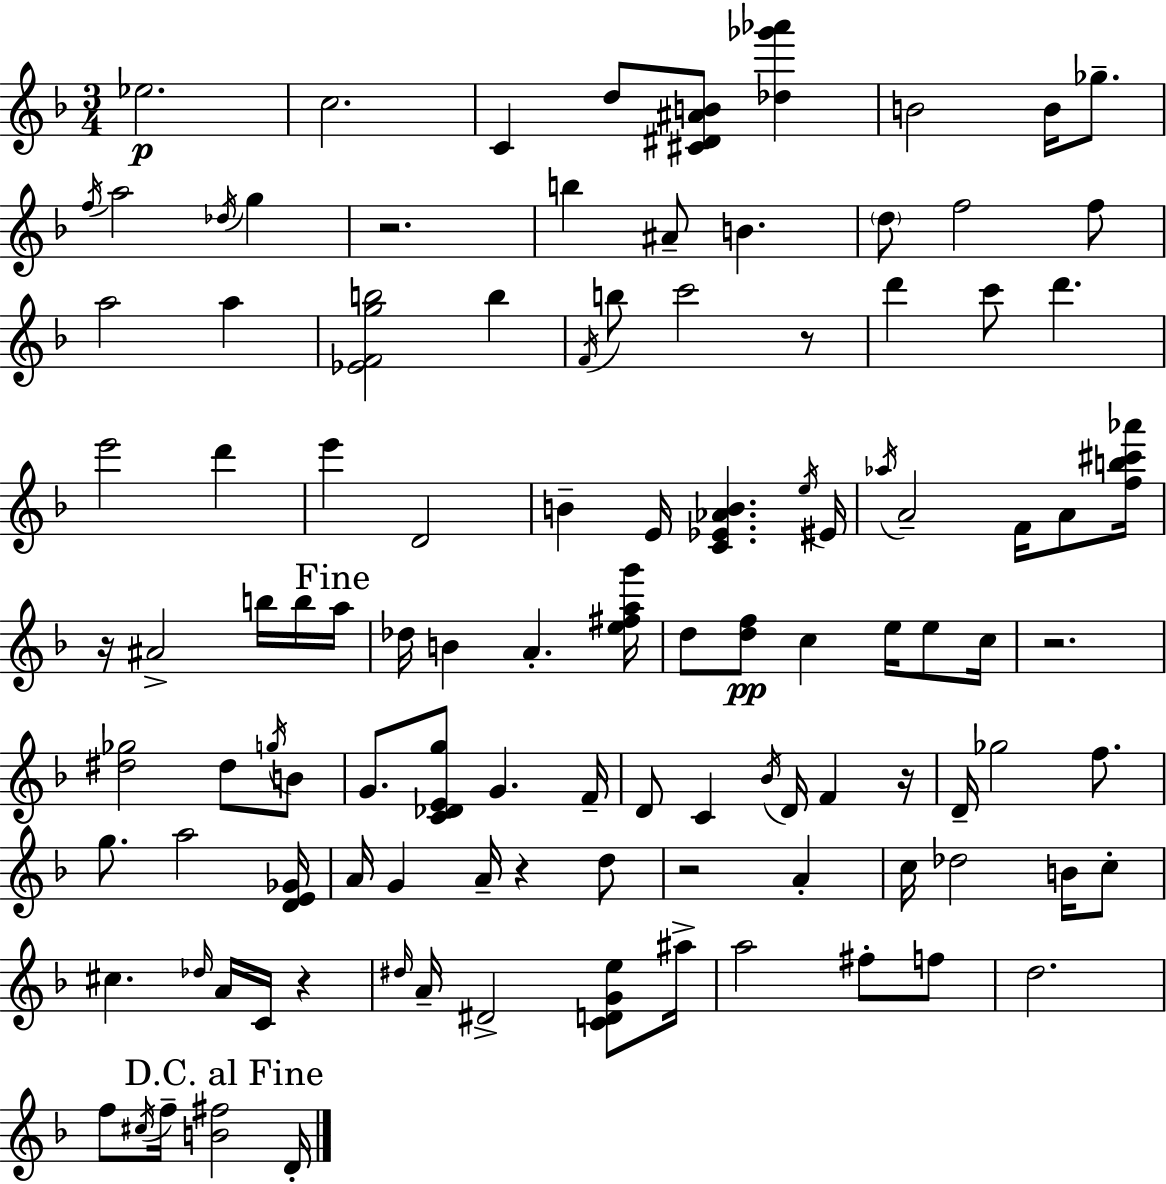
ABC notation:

X:1
T:
M:3/4
L:1/8
K:Dm
!p!_e6 | c6 | C2 d [^C^D^A=B] [_d_g'_a']2 | =B4 =B/2 !tenuto!_g3/2 |
{/f/2} a4 {/_d/2} g2 | z6 | =b2 !tenuto!^A =B3 | d f4 f |
a4 a2 | [_EFg=b]4 =b2 | {/F/2} =b c'4 z | d'2 c' d'3 |
e'4 d'2 | e'2 D4 | !tenuto!=B2 E/2 [C_E_A=B]3 {/=e/2} ^E/2 | {/_a/2} !tenuto!=A4 F/2 =A [f=b^c'_a']/2 |
z/2 !accent!^A4 =b/2 =b/2 =a/2 "^Fine"| _d/2 =B2 .A3 [e^fag']/2 | d !pp![df] c2 e/2 e c/2 | z6 |
[^d_g]4 ^d {/=g/2} =B | G3/2 [C_DEg] G3 !tenuto!F/2 | D C2 {/B/2} D/2 F2 z/2 | !tenuto!D/2 _g4 f3/2 |
g3/2 a4 [DE_G]/2 | A/2 G2 !tenuto!A/2 z2 d | z4 .A2 | c/2 _d4 =B/2 .c |
^c3 {_d/2} A/2 =C/2 z2 | {^d/2} !tenuto!A/2 !accent!^D4 [C=DGe] !accent!^a/2 | a4 .^f =f | d6 |
f {/^c/2} !tenuto!f/2 [=B^f]4 .D/2 "^D.C. al Fine"|]